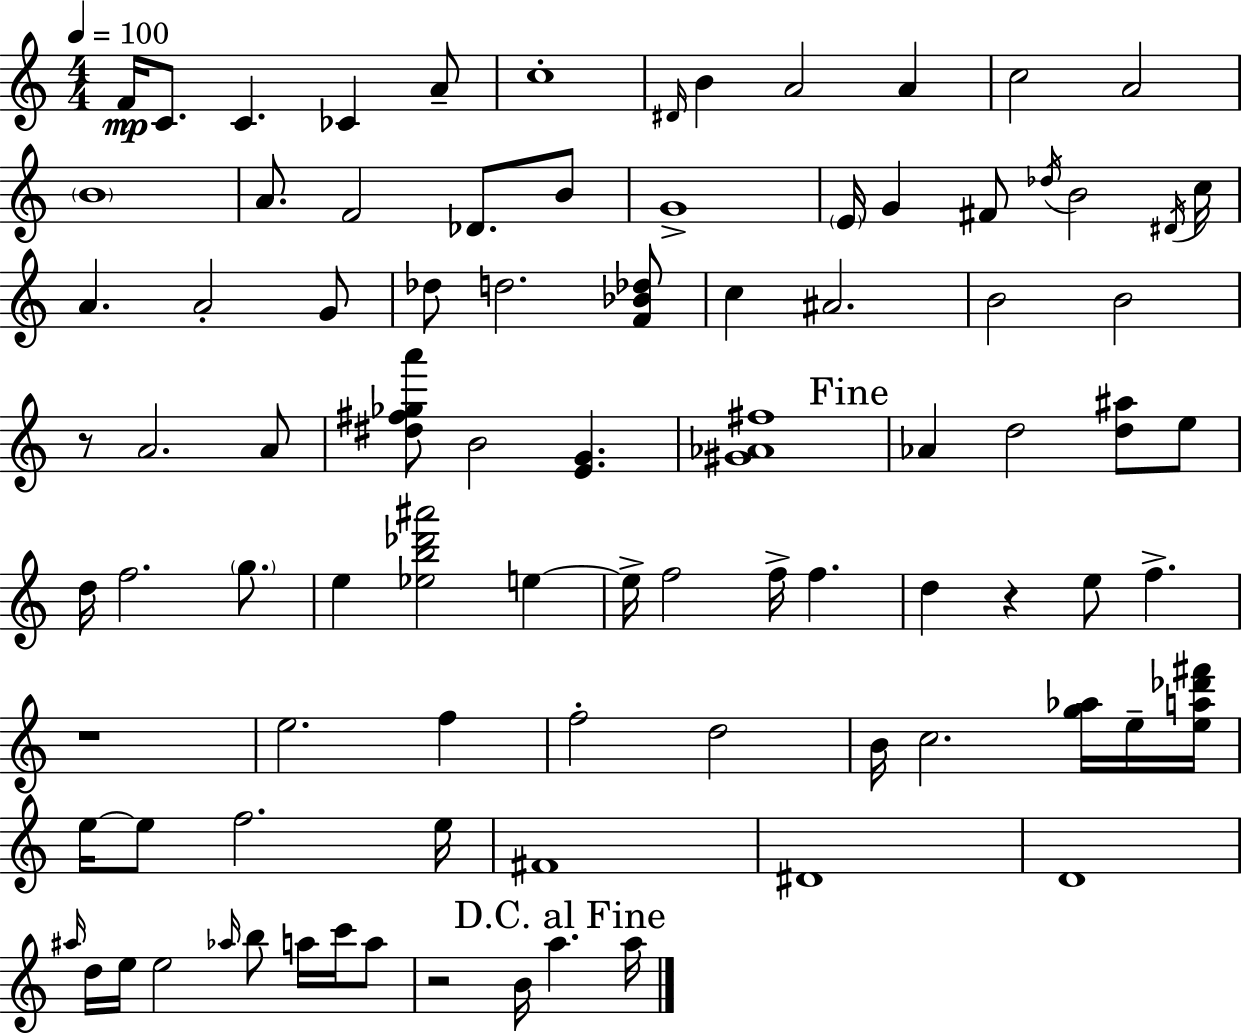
X:1
T:
M:4/4
L:1/8
Q:1/4=100
K:Am
!mp!F/2 C3/2 C3 _C2 !tenuto!A | .c8 | {^D/2} B2 A4 A2 | c4 A4 |
B8 | A3/2 F4 _D3/2 B | !accent!G8 | E/2 G2 ^F {/_d/2} B4 {/^D/2} c/2 |
A3 .A4 G | _d =d6 [F_B_d] | c2 ^A6 | B4 B4 |
z A6 A | [^d^f_ga'] B4 [E=G]3 | [^G_A^f]8 "^Fine"| _A2 d4 [d^a] e |
d/2 f6 g3/2 | e2 [_eb_d'^a']4 =e2- | !accent!e/2 f4 !accent!f/2 f3 | d2 z2 e !accent!f3 |
z8 | e6 f2 | .f4 d4 | B/2 c6 [g_a]/2 !tenuto!e/2 [e=a_d'^f']/2 |
e/2- e f6 e/2 | ^F8 | ^D8 | D8 |
{^a/2} d/2 e/2 e4 {_a/2} b =a/2 c'/2 =a | z4 B/2 a3 a/2 "^D.C. al Fine"|]